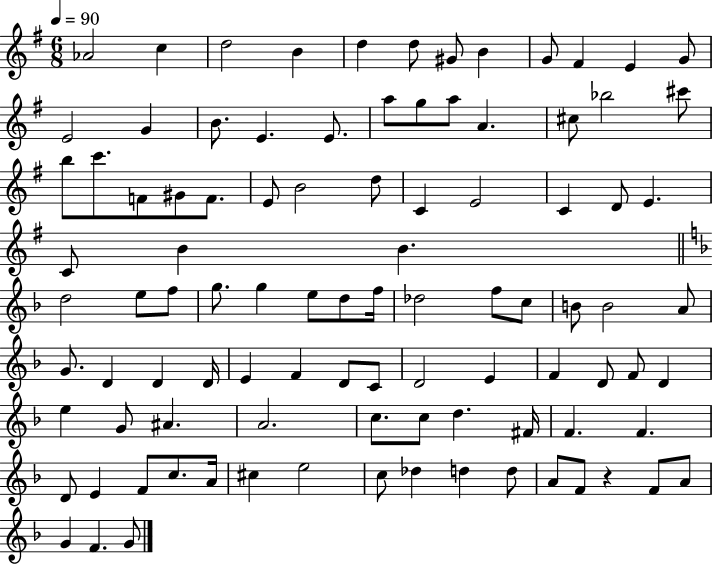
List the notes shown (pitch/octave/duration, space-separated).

Ab4/h C5/q D5/h B4/q D5/q D5/e G#4/e B4/q G4/e F#4/q E4/q G4/e E4/h G4/q B4/e. E4/q. E4/e. A5/e G5/e A5/e A4/q. C#5/e Bb5/h C#6/e B5/e C6/e. F4/e G#4/e F4/e. E4/e B4/h D5/e C4/q E4/h C4/q D4/e E4/q. C4/e B4/q B4/q. D5/h E5/e F5/e G5/e. G5/q E5/e D5/e F5/s Db5/h F5/e C5/e B4/e B4/h A4/e G4/e. D4/q D4/q D4/s E4/q F4/q D4/e C4/e D4/h E4/q F4/q D4/e F4/e D4/q E5/q G4/e A#4/q. A4/h. C5/e. C5/e D5/q. F#4/s F4/q. F4/q. D4/e E4/q F4/e C5/e. A4/s C#5/q E5/h C5/e Db5/q D5/q D5/e A4/e F4/e R/q F4/e A4/e G4/q F4/q. G4/e